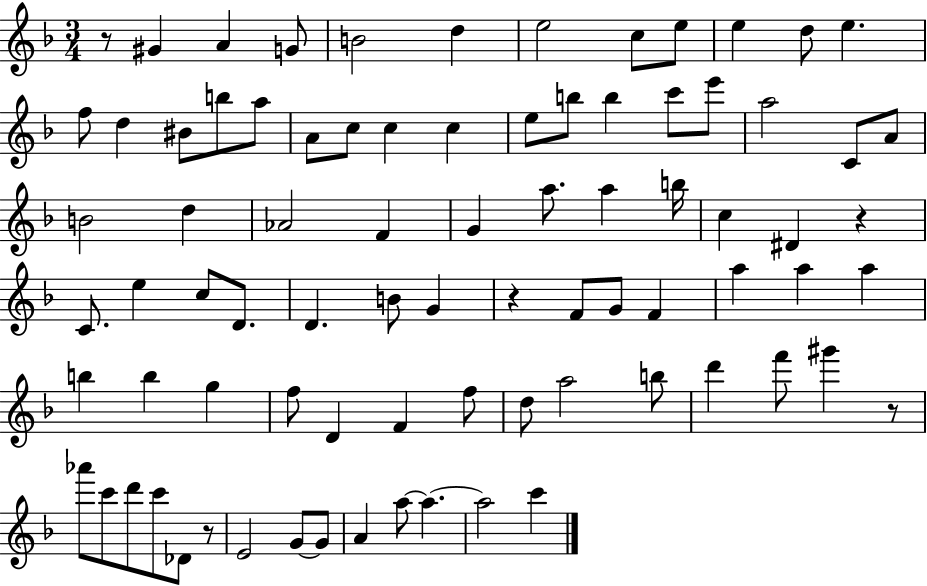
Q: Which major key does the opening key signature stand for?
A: F major